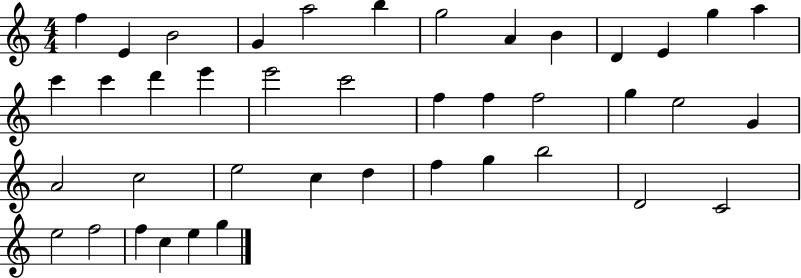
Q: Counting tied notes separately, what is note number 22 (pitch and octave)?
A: F5